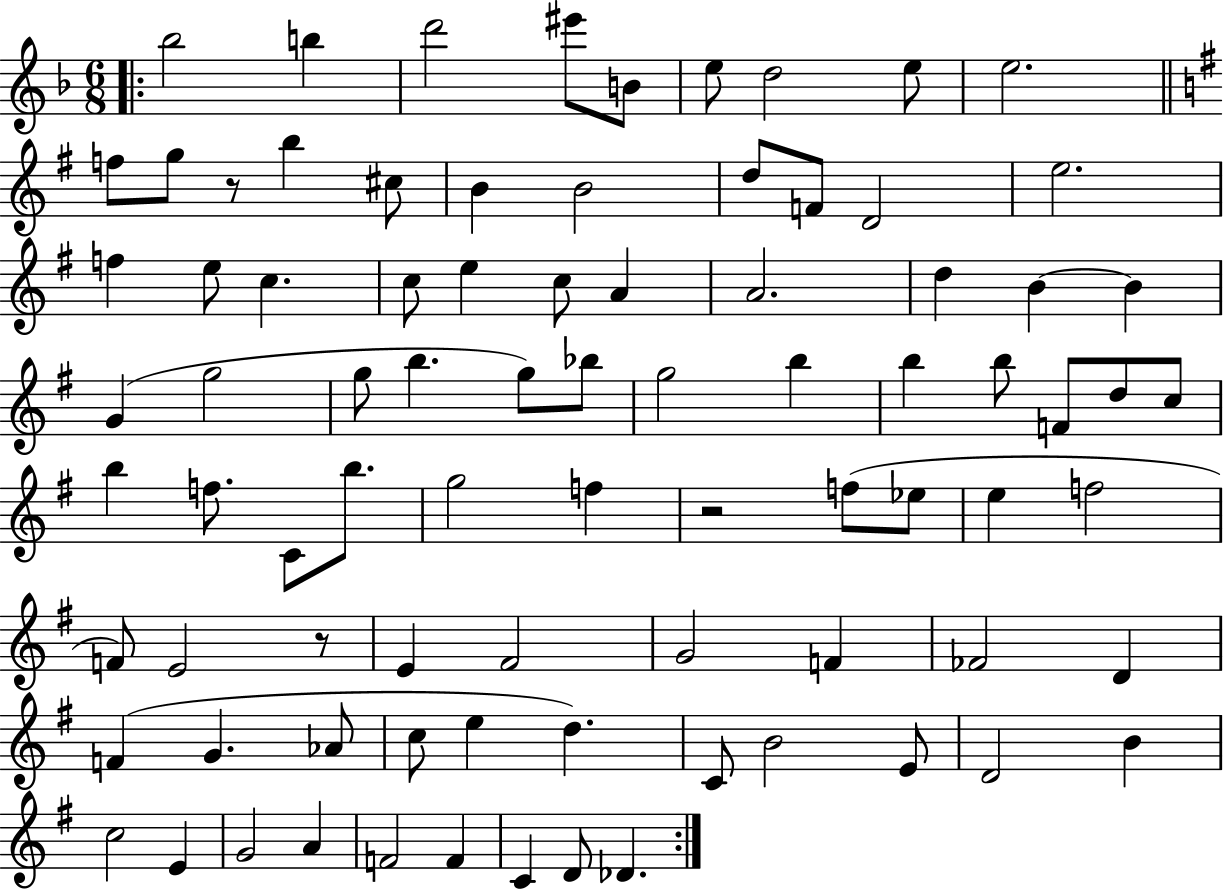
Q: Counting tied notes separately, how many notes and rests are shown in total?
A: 84